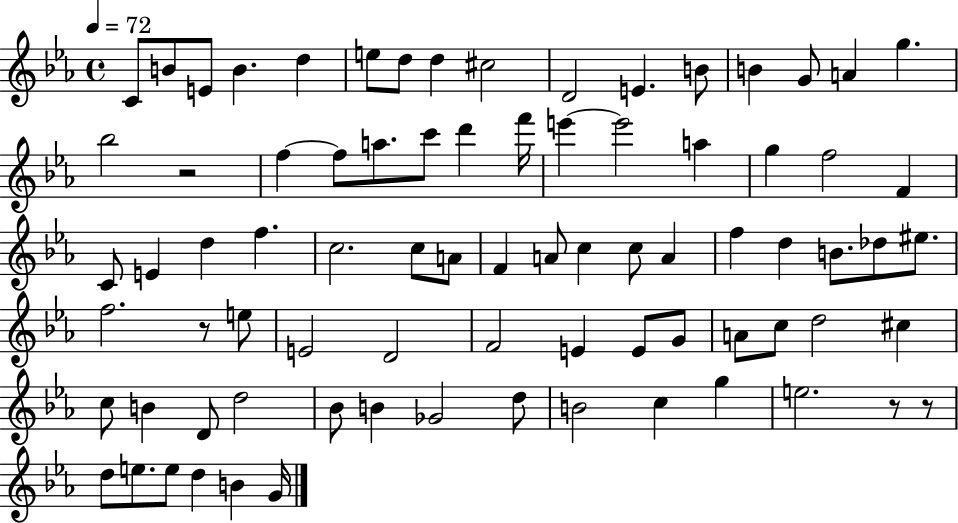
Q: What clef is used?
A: treble